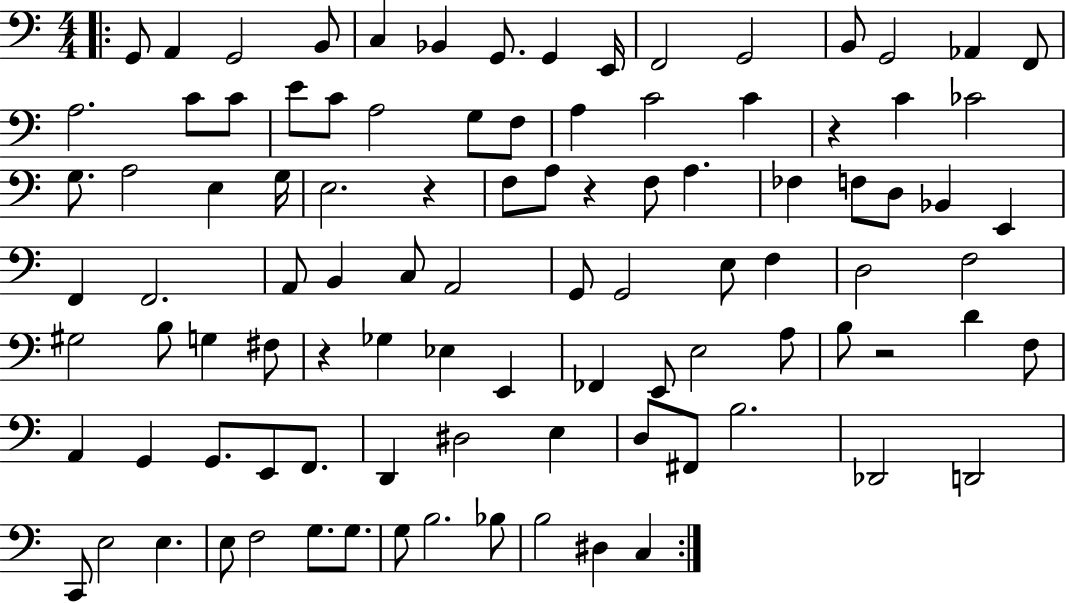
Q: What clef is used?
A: bass